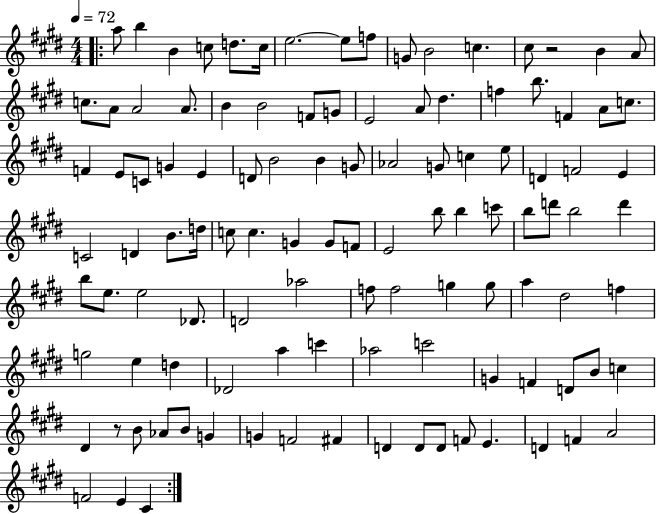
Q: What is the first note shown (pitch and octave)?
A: A5